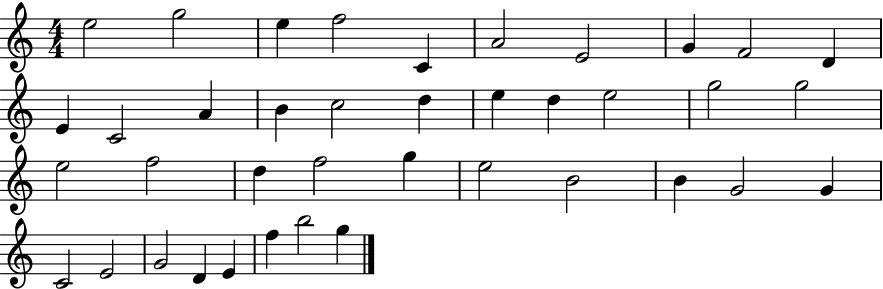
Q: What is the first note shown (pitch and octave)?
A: E5